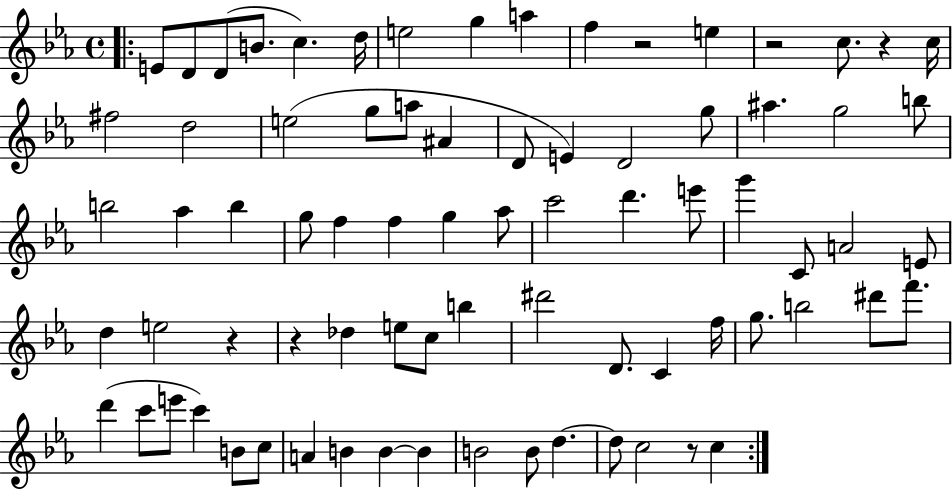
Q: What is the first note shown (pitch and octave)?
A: E4